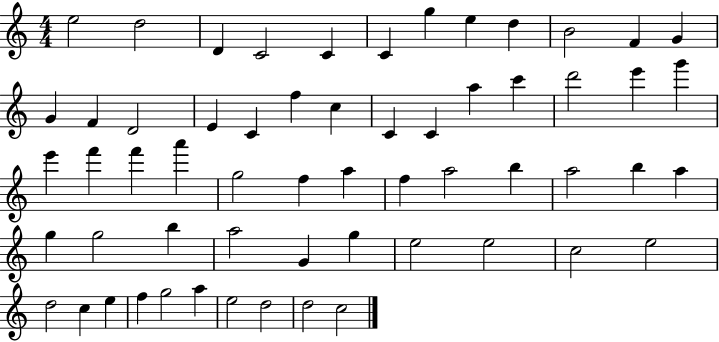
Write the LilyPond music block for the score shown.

{
  \clef treble
  \numericTimeSignature
  \time 4/4
  \key c \major
  e''2 d''2 | d'4 c'2 c'4 | c'4 g''4 e''4 d''4 | b'2 f'4 g'4 | \break g'4 f'4 d'2 | e'4 c'4 f''4 c''4 | c'4 c'4 a''4 c'''4 | d'''2 e'''4 g'''4 | \break e'''4 f'''4 f'''4 a'''4 | g''2 f''4 a''4 | f''4 a''2 b''4 | a''2 b''4 a''4 | \break g''4 g''2 b''4 | a''2 g'4 g''4 | e''2 e''2 | c''2 e''2 | \break d''2 c''4 e''4 | f''4 g''2 a''4 | e''2 d''2 | d''2 c''2 | \break \bar "|."
}